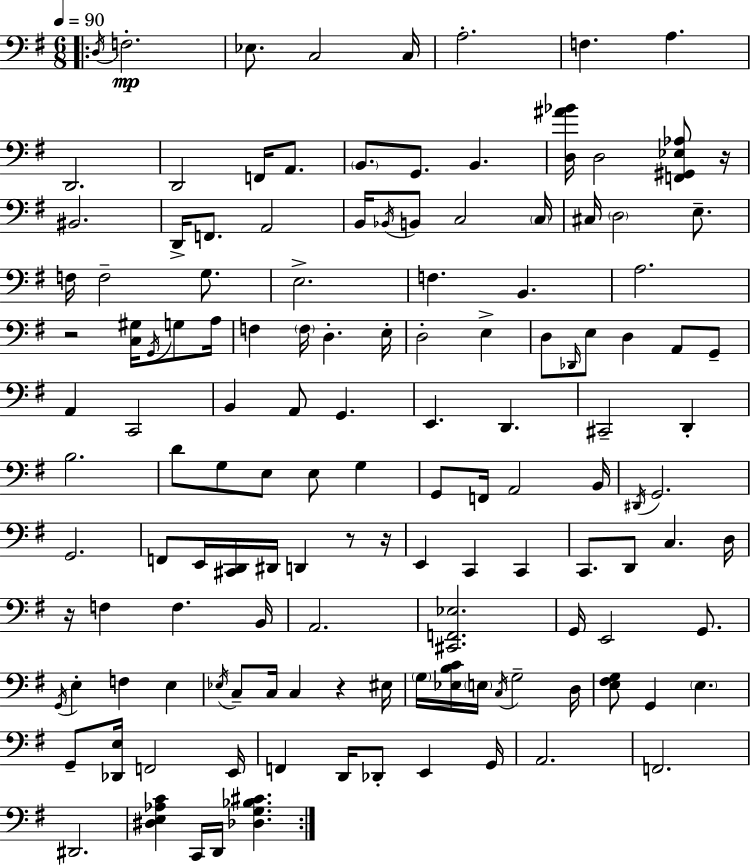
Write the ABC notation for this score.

X:1
T:
M:6/8
L:1/8
Q:1/4=90
K:G clef=bass
|: {/D,/2} !mp!.=F,6 | _E,3/2 C,4 C,/2 | .A,6 | =F,3 A,3 |
D,,6 | D,,4 =F,,/2 A,,3/2 | B,,3/2 G,,3/2 B,,3 | [D,^A_B]/2 D,4 [=F,,^G,,_E,_A,] z/2 |
^B,,6 | !accent!D,,/2 =F,,3/2 A,,4 | B,,/2 {/_B,,/2} =B,, C,4 C,/2 | ^C,/2 D,4 !tenuto!E,3/2 |
=F,/2 !tenuto!=F,4 G,3/2 | !accent!E,6 | =F,3 B,,3 | A,6 |
z4 [C,^G,]/2 {/=G,,/2} =G, A,/2 | =F,2 =F,/2 .D,3 .E,/2 | .D,4 !accent!E,2 | D, {_D,,/2} E, =D,2 A,, !tenuto!G,, |
A,,2 C,,4 | B,,2 A,, G,,3 | E,,3 D,,3 | !tenuto!^C,,4 .D,,2 |
B,6 | D G, E, E, G,2 | G,, =F,,/2 A,,4 B,,/2 | {/^D,,/2} G,,6 |
G,,6 | =F,, E,,/2 [^C,,D,,]/2 ^D,,/2 =D,,2 z z/2 | E,,2 C,,2 C,,2 | C,,3/2 D,, C,3 D,/2 |
z/2 =F,2 =F,3 B,,/2 | A,,6 | [^C,,=F,,_E,]6 | G,,/2 E,,4 G,,3/2 |
{/G,,/2} .E,2 =F,2 E,2 | {/_E,/2} !tenuto!C, C,/2 C,2 z2 ^E,/2 | G,/2 [_E,B,C]/2 =E,/2 {/C,/2} !tenuto!G,4 D,/2 | [E,F,G,] G,,2 E,3 |
!tenuto!G,, [_D,,E,]/2 =F,,4 E,,/2 | =F,,2 D,,/2 ._D,, E,,2 G,,/2 | A,,6 | =F,,6 |
^D,,6 | [^D,E,_A,C]2 C,,/2 =D,,/2 [_D,G,_B,^C]3 :|